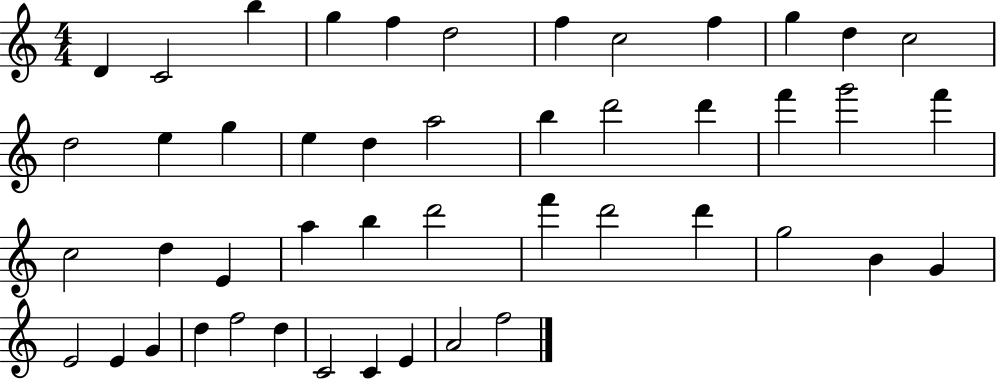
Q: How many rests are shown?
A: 0